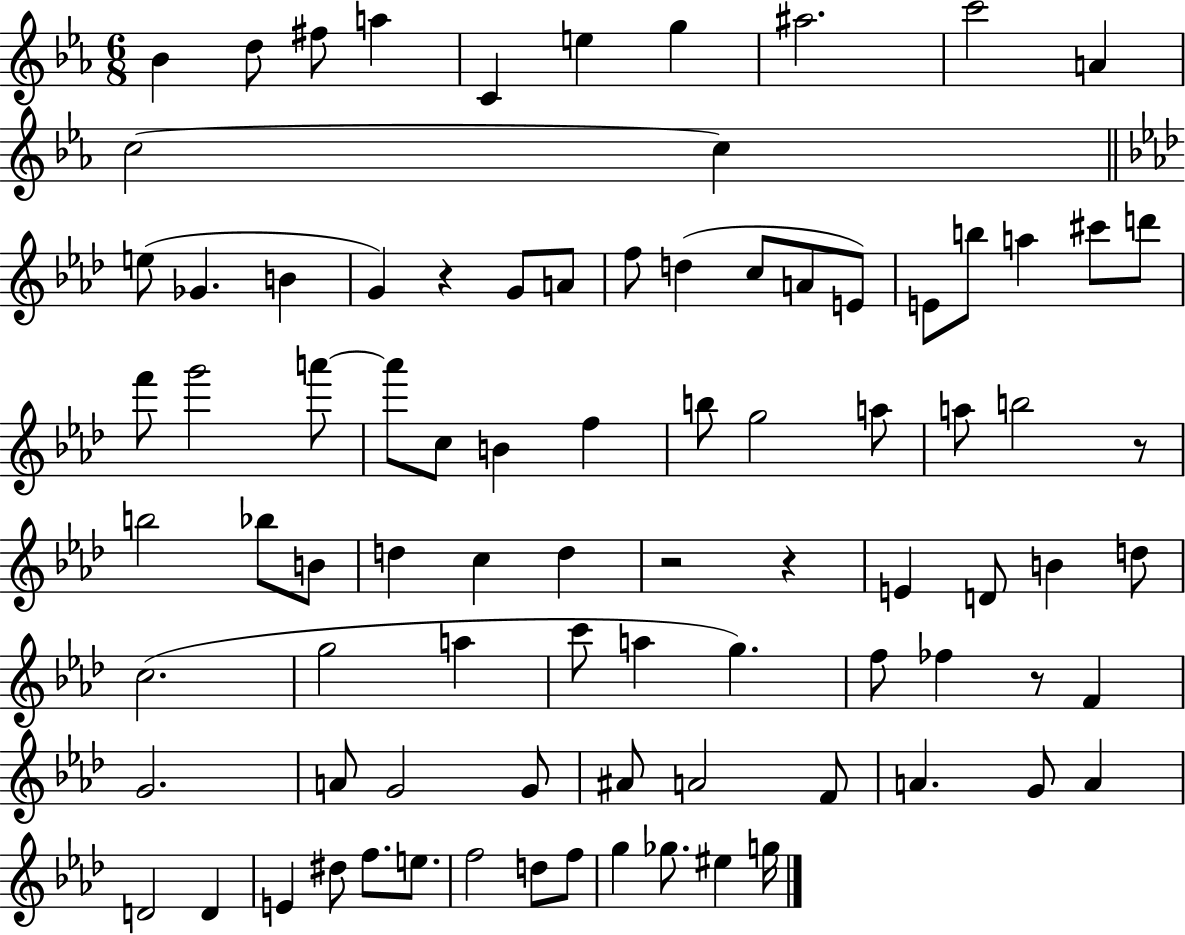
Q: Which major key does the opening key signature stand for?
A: Eb major